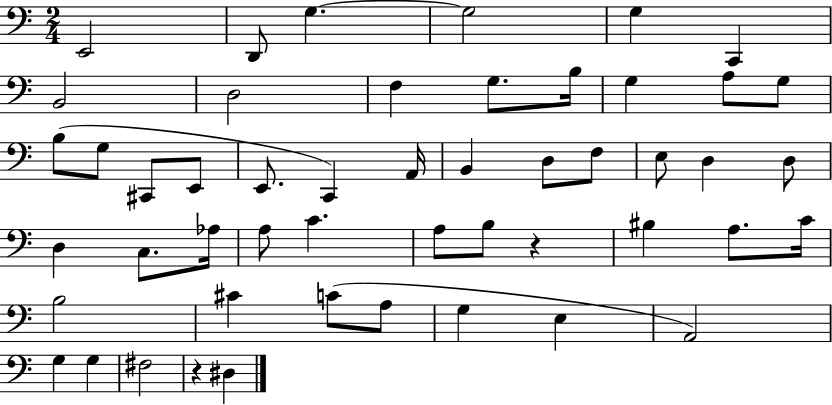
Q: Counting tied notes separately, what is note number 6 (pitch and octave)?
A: C2